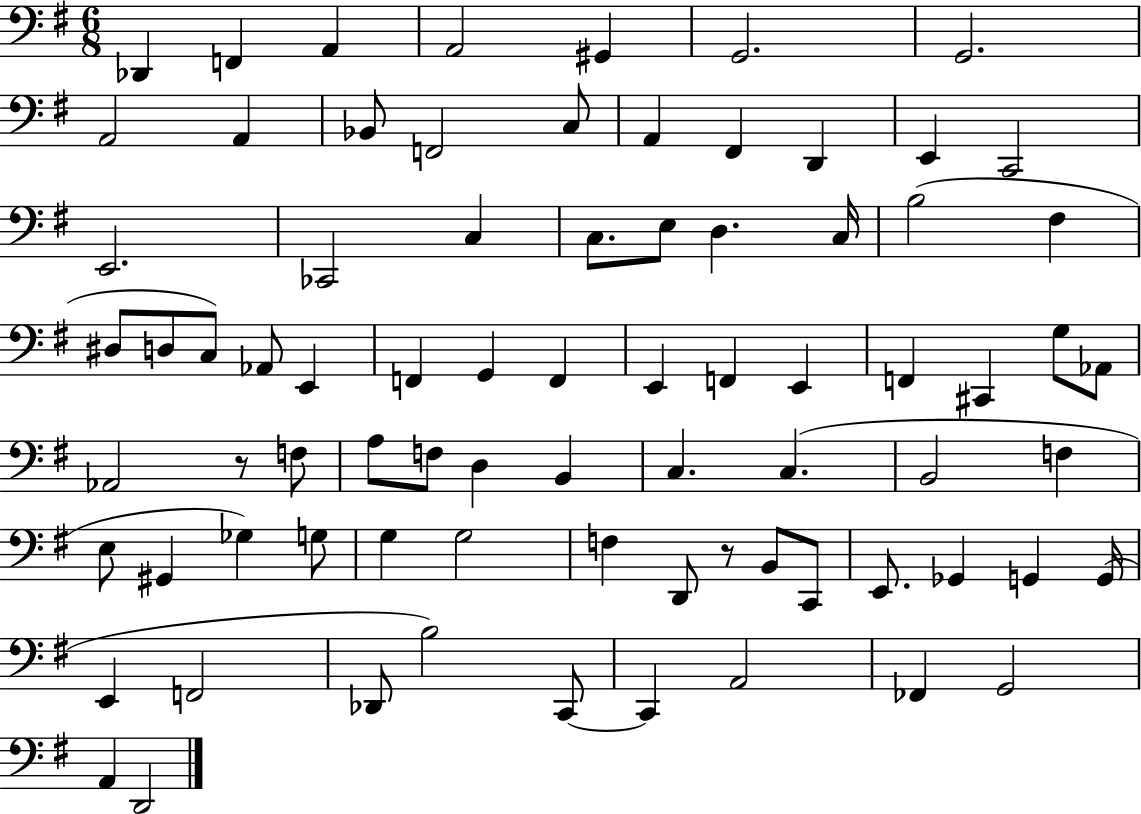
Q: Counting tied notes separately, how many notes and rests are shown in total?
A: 78